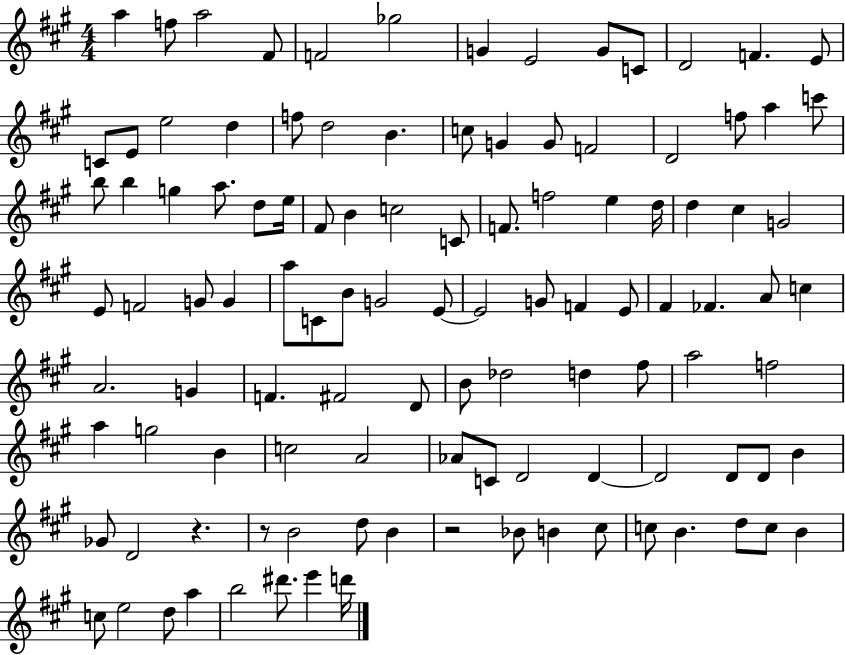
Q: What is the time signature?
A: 4/4